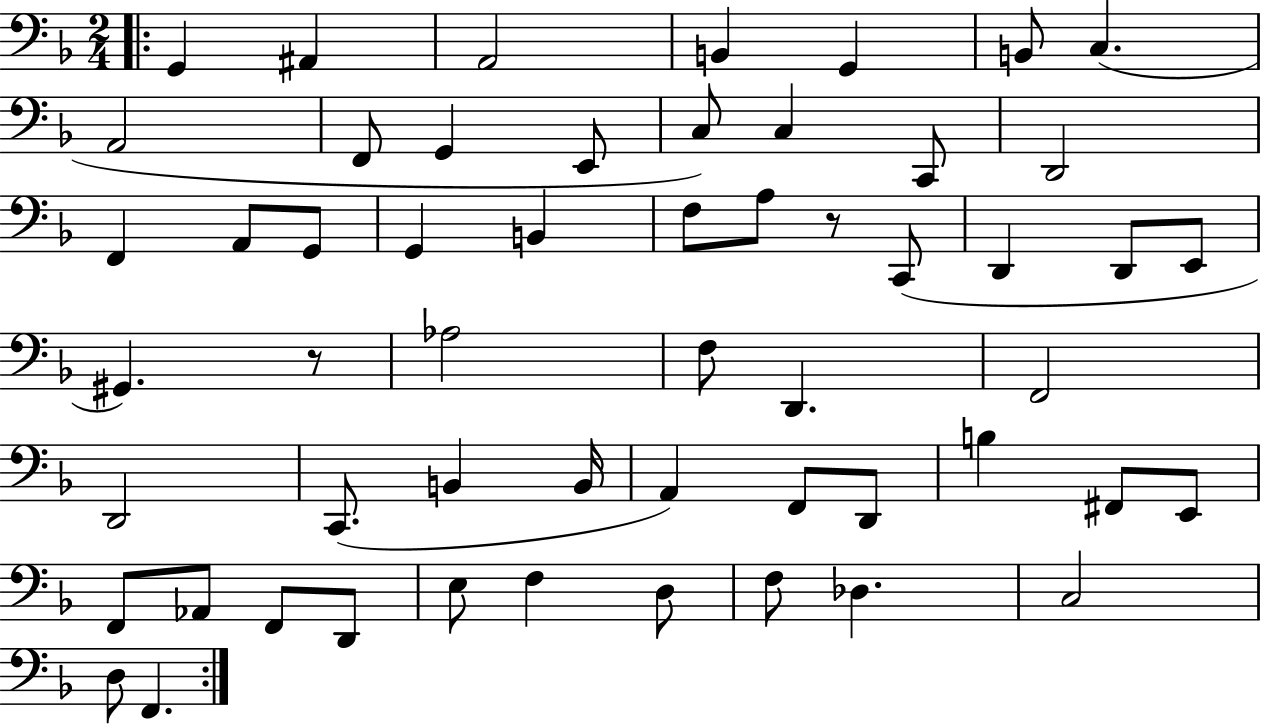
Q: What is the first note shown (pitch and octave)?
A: G2